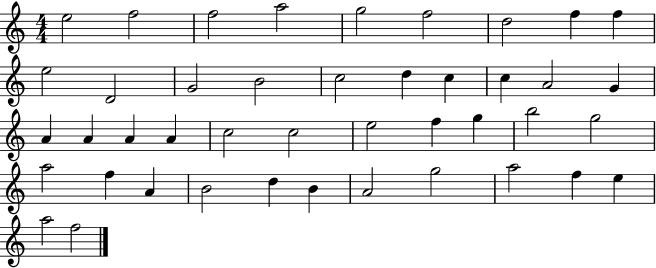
X:1
T:
M:4/4
L:1/8
K:C
e4 f4 | f4 a4 | g4 f4 | d4 f2 f2 |
e4 D4 | G4 B4 | c4 d2 c2 | c2 A4 G2 |
A2 A2 A2 A2 | c4 c4 | e4 f2 g2 | b4 g4 |
a4 f2 A2 | B4 d2 B2 | A4 g4 | a4 f2 e2 |
a4 f4 |]